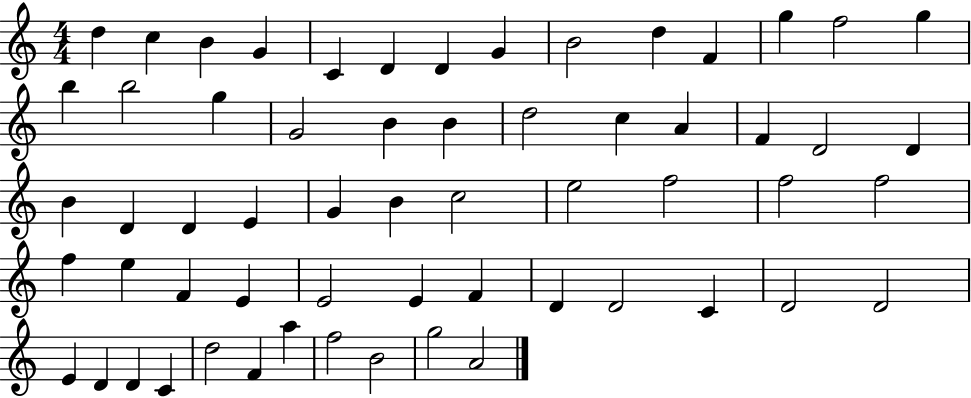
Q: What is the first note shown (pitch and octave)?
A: D5